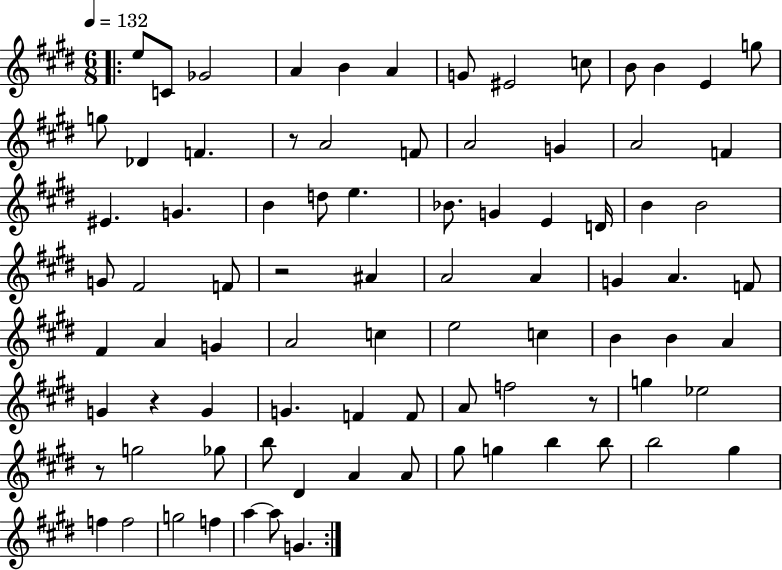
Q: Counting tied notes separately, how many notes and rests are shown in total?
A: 85